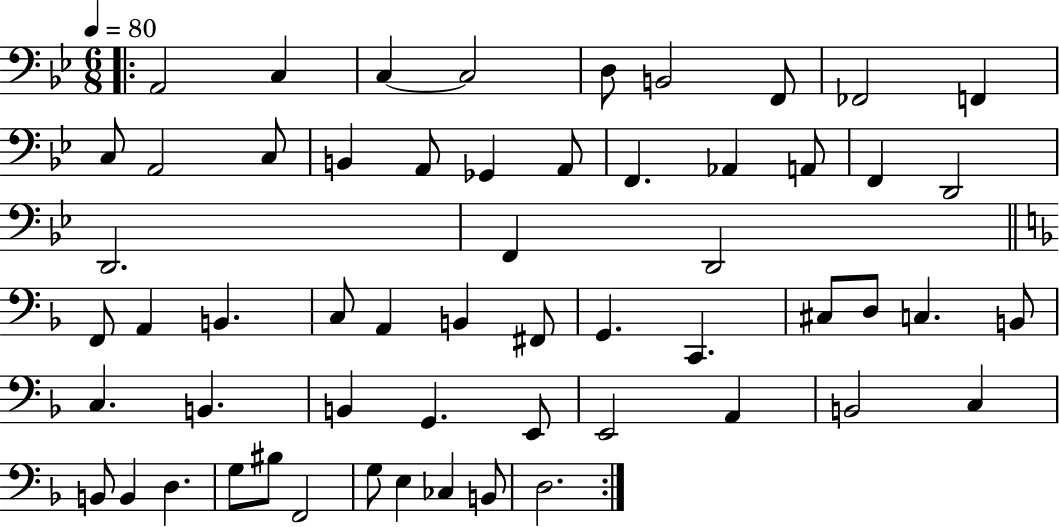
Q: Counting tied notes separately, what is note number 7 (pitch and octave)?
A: F2